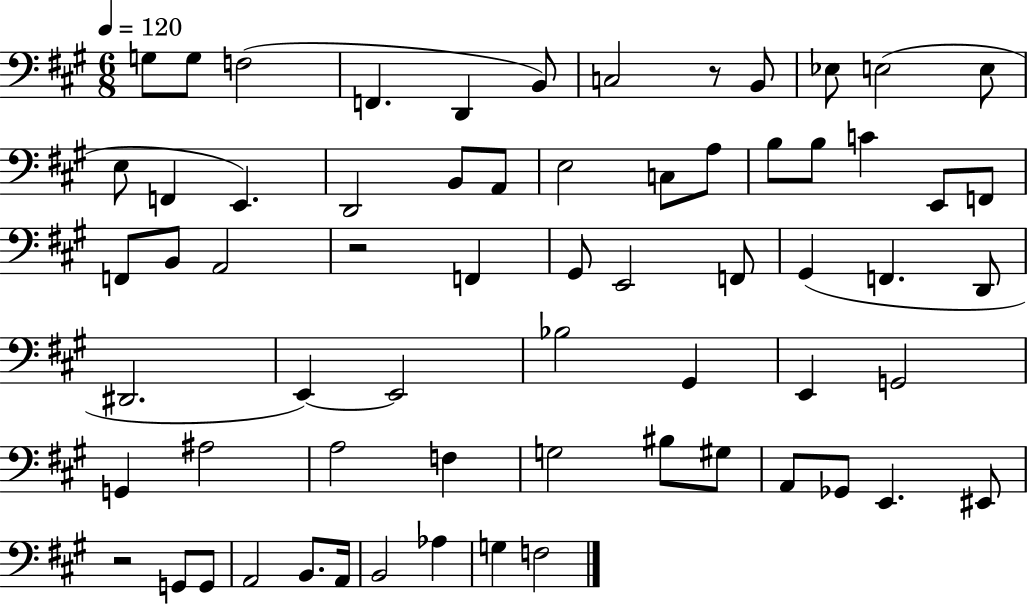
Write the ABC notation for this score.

X:1
T:
M:6/8
L:1/8
Q:1/4=120
K:A clef=bass
=G, =G, (=F,4 | =F,,3 D,,2 B,,) | =C,4 z B,, | _E, (=E,4 =E, |
E, =F,,2 E,,3) | D,,4 B,, A,, | E,4 =C, A, | B, B, =C2 E,, =F,, |
=F,, B,, A,,4 | z4 =F,,2 | G,, E,,4 =F,, | (G,,2 =F,,3 D,, |
^D,,6 | E,,2-) E,,4 | _B,4 G,,2 | E,,2 =G,,4 |
=G,,2 ^A,4 | A,4 =F,2 | =G,4 ^B, ^G, | A,, _G,, E,,3 ^E,, |
z4 =G,, =G,, | A,,4 B,,3/2 A,,/2 | B,,4 _A,2 | =G,2 =F,4 |]